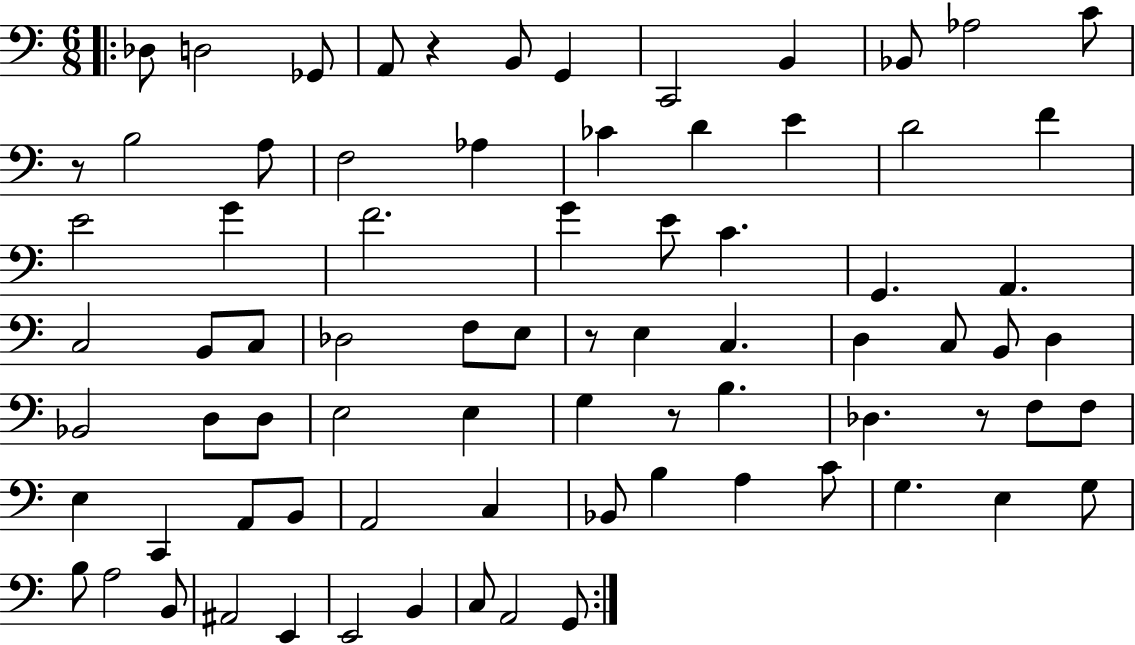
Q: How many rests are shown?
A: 5